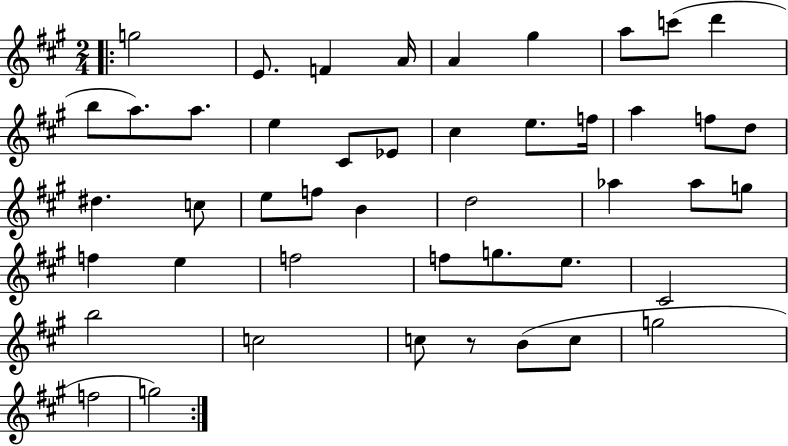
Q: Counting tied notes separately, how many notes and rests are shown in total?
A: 46